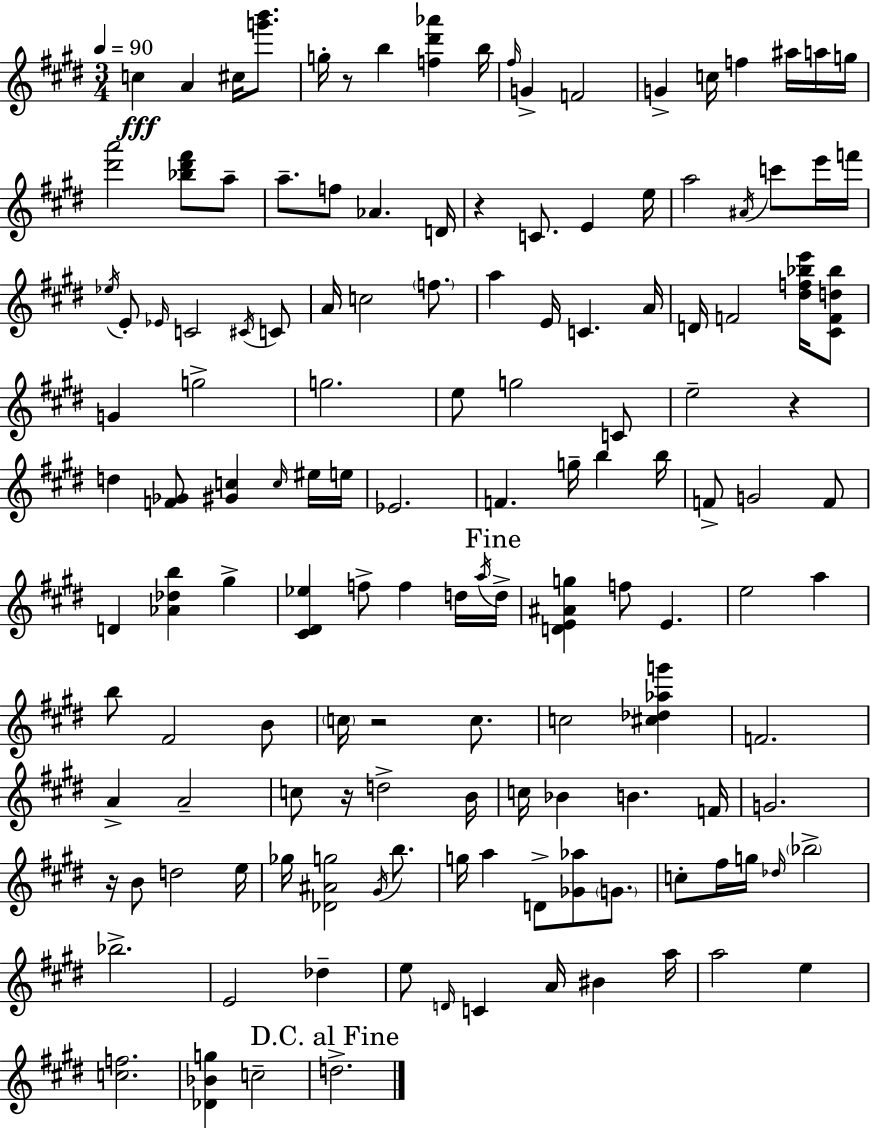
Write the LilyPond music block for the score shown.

{
  \clef treble
  \numericTimeSignature
  \time 3/4
  \key e \major
  \tempo 4 = 90
  c''4\fff a'4 cis''16 <g''' b'''>8. | g''16-. r8 b''4 <f'' dis''' aes'''>4 b''16 | \grace { fis''16 } g'4-> f'2 | g'4-> c''16 f''4 ais''16 a''16 g''16 | \break <dis''' a'''>2 <bes'' dis''' fis'''>8 a''8-- | a''8.-- f''8 aes'4. d'16 | r4 c'8. e'4 e''16 | a''2 \acciaccatura { ais'16 } c'''8 e'''16 f'''16 | \break \acciaccatura { ees''16 } e'8-. \grace { ees'16 } c'2 \acciaccatura { cis'16 } c'8 | a'16 c''2 \parenthesize f''8. | a''4 e'16 c'4. a'16 | d'16 f'2 <dis'' f'' bes'' e'''>16 <cis' f' d'' bes''>8 | \break g'4 g''2-> | g''2. | e''8 g''2 c'8 | e''2-- r4 | \break d''4 <f' ges'>8 <gis' c''>4 \grace { c''16 } eis''16 e''16 | ees'2. | f'4. g''16-- b''4 b''16 | f'8-> g'2 f'8 | \break d'4 <aes' des'' b''>4 gis''4-> | <cis' dis' ees''>4 f''8-> f''4 d''16 \acciaccatura { a''16 } d''16-> | \once \override Score.RehearsalMark.break-visibility = #begin-of-line-invisible \once \override Score.RehearsalMark.self-alignment-X = #RIGHT \mark "Fine" <d' e' ais' g''>4 f''8 e'4. | e''2 a''4 | \break b''8 fis'2 b'8 | \parenthesize c''16 r2 c''8. | c''2 <cis'' des'' aes'' g'''>4 | f'2. | \break a'4-> a'2-- | c''8 r16 d''2-> b'16 | c''16 bes'4 b'4. f'16 | g'2. | \break r16 b'8 d''2 e''16 | ges''16 <des' ais' g''>2 \acciaccatura { gis'16 } b''8. | g''16 a''4 d'8-> <ges' aes''>8 \parenthesize g'8. | c''8-. fis''16 g''16 \grace { des''16 } \parenthesize bes''2-> | \break bes''2.-> | e'2 des''4-- | e''8 \grace { d'16 } c'4 a'16 bis'4 a''16 | a''2 e''4 | \break <c'' f''>2. | <des' bes' g''>4 c''2-- | d''2.-> | \once \override Score.RehearsalMark.break-visibility = #begin-of-line-invisible \once \override Score.RehearsalMark.self-alignment-X = #RIGHT \mark "D.C. al Fine" \bar "|."
}